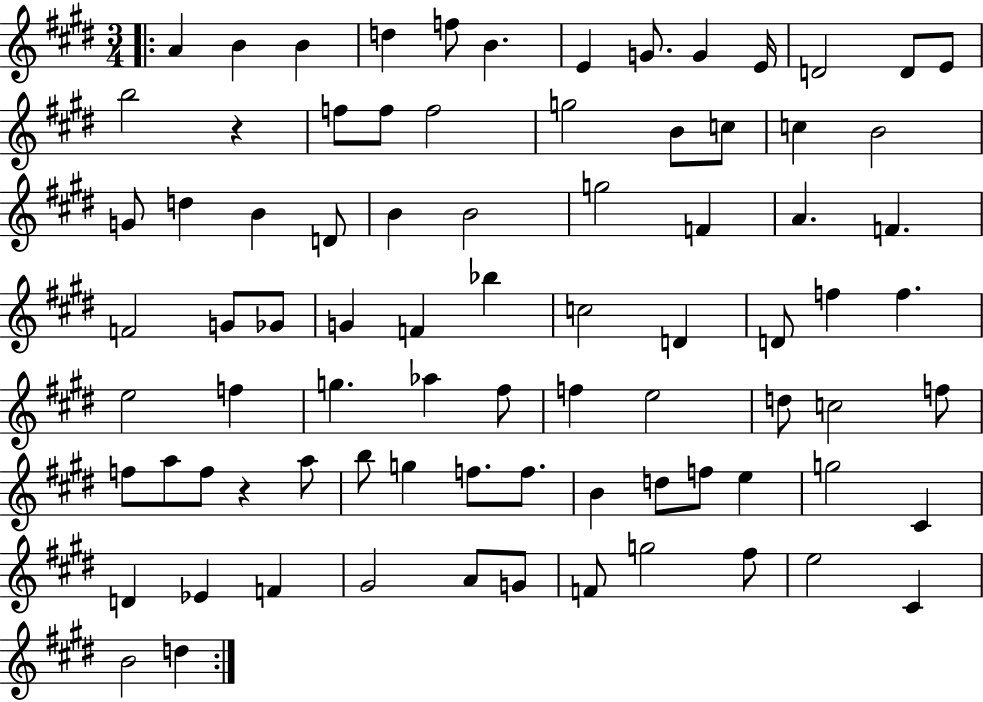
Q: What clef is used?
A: treble